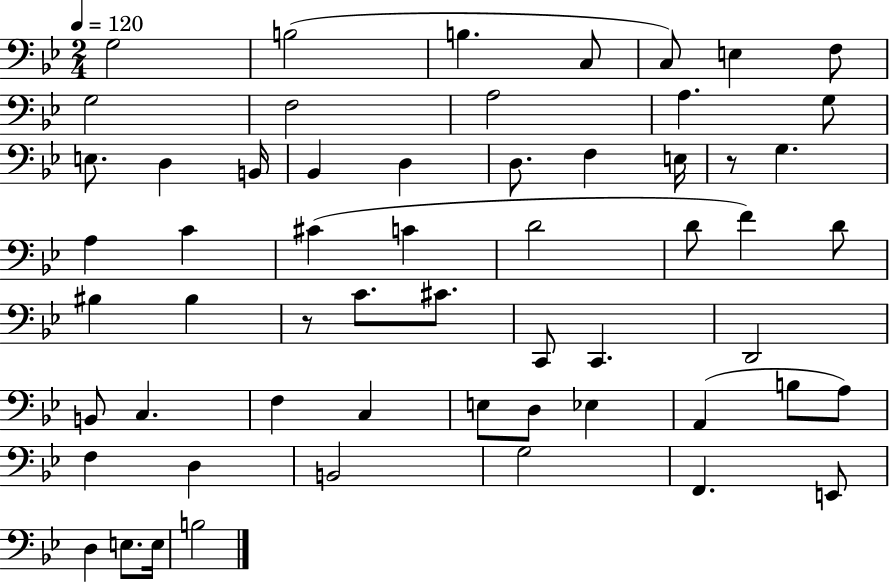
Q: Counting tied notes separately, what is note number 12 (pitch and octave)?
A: G3